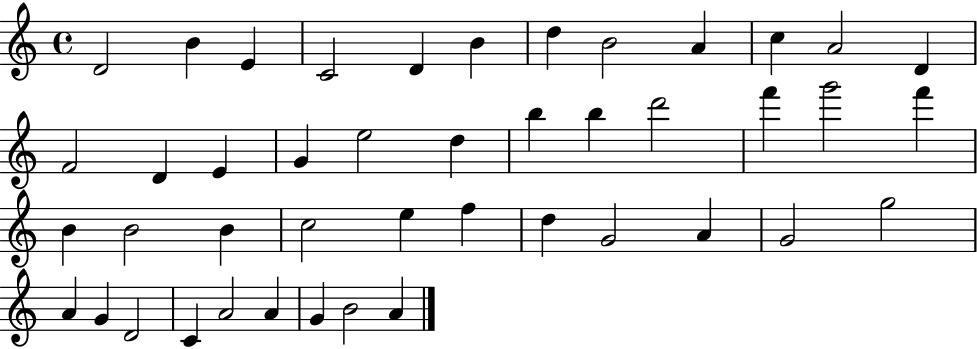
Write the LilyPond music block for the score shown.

{
  \clef treble
  \time 4/4
  \defaultTimeSignature
  \key c \major
  d'2 b'4 e'4 | c'2 d'4 b'4 | d''4 b'2 a'4 | c''4 a'2 d'4 | \break f'2 d'4 e'4 | g'4 e''2 d''4 | b''4 b''4 d'''2 | f'''4 g'''2 f'''4 | \break b'4 b'2 b'4 | c''2 e''4 f''4 | d''4 g'2 a'4 | g'2 g''2 | \break a'4 g'4 d'2 | c'4 a'2 a'4 | g'4 b'2 a'4 | \bar "|."
}